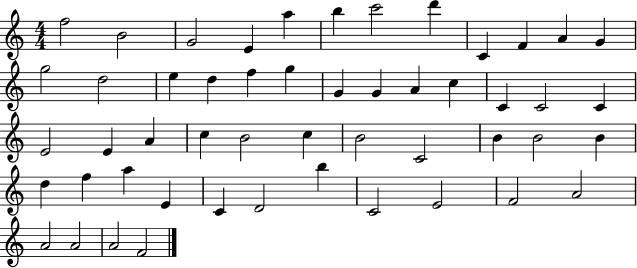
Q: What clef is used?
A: treble